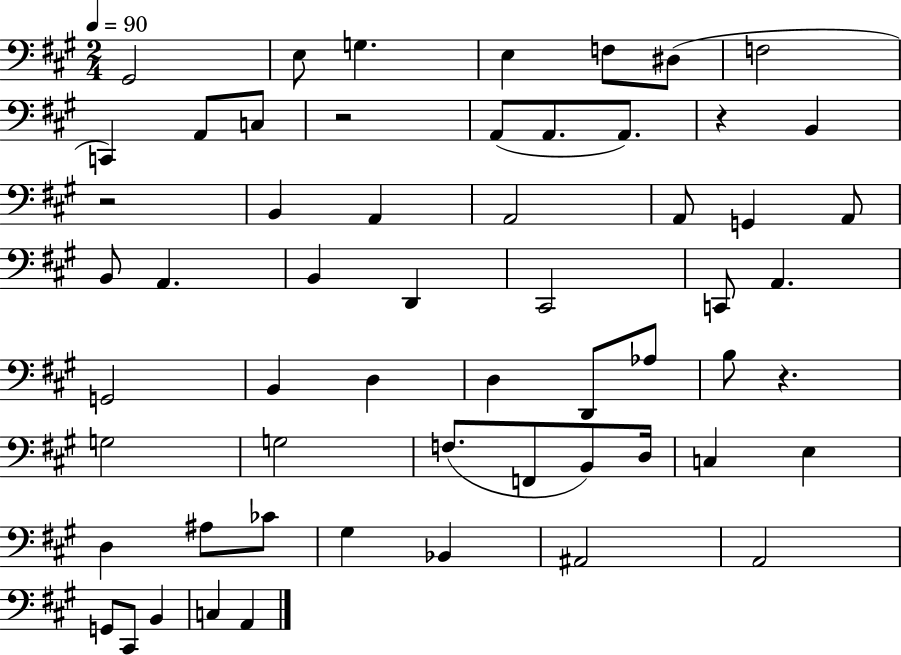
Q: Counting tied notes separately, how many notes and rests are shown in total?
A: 58